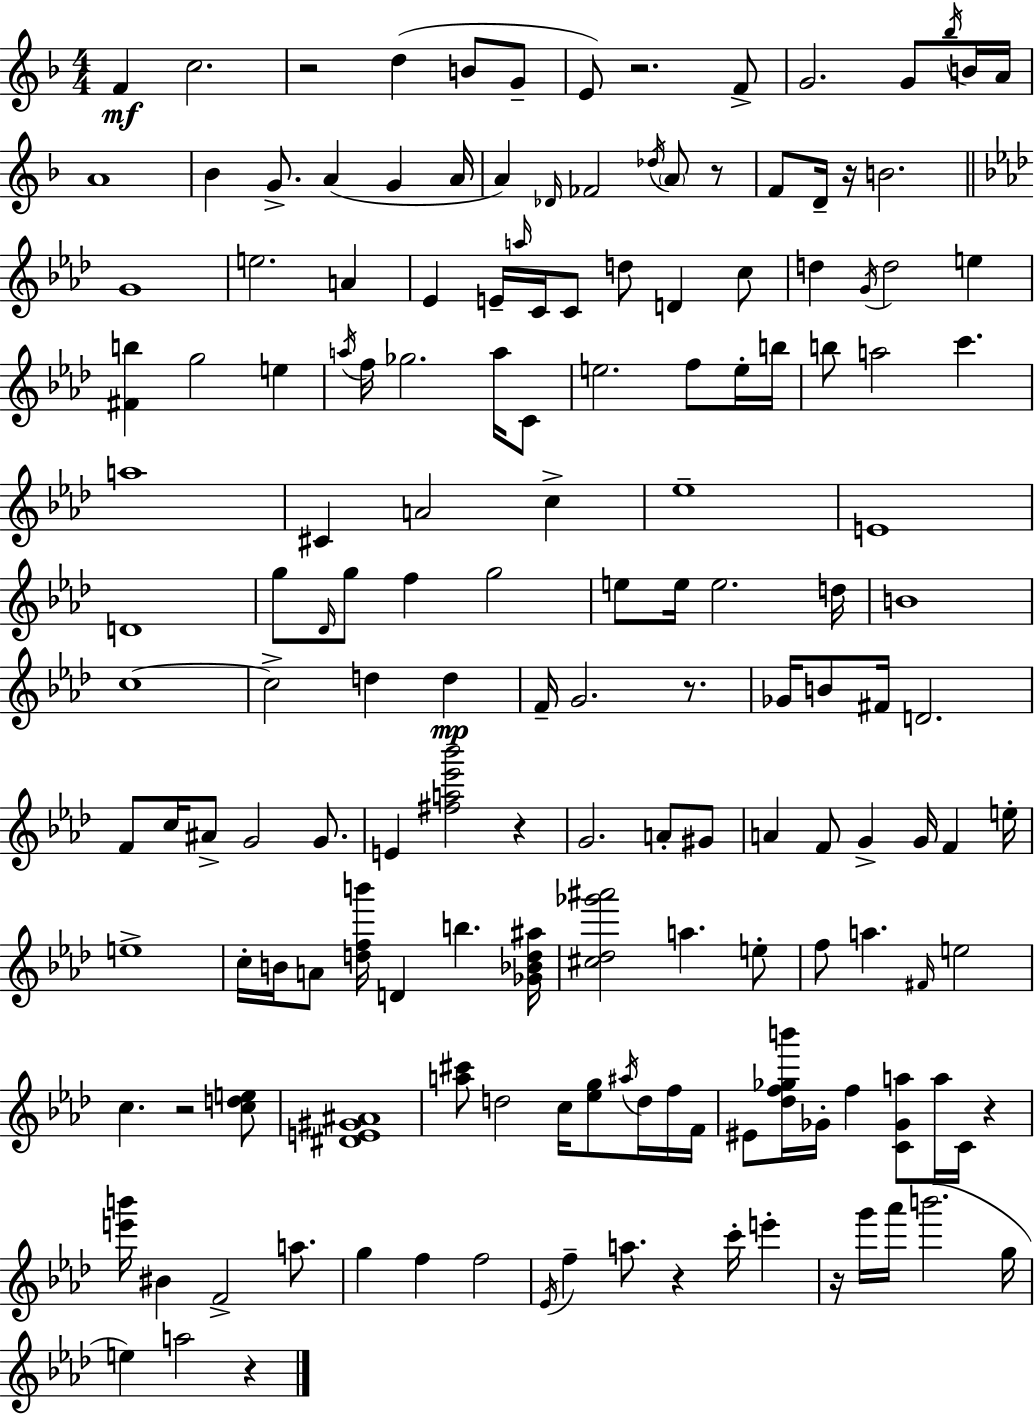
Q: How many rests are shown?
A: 11